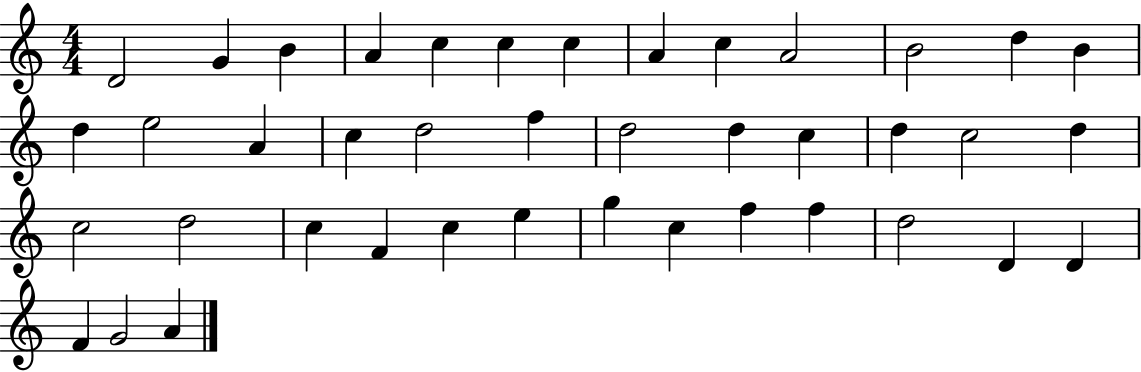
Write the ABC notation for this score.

X:1
T:
M:4/4
L:1/8
K:C
D4 G2 B2 | A2 c2 c2 c2 | A2 c2 A4 | B4 d2 B2 |
d2 e4 A2 | c2 d4 f2 | d4 d2 c2 | d2 c4 d2 |
c4 d4 | c2 F2 c2 e2 | g2 c2 f2 f2 | d4 D2 D2 |
F2 G4 A2 |]